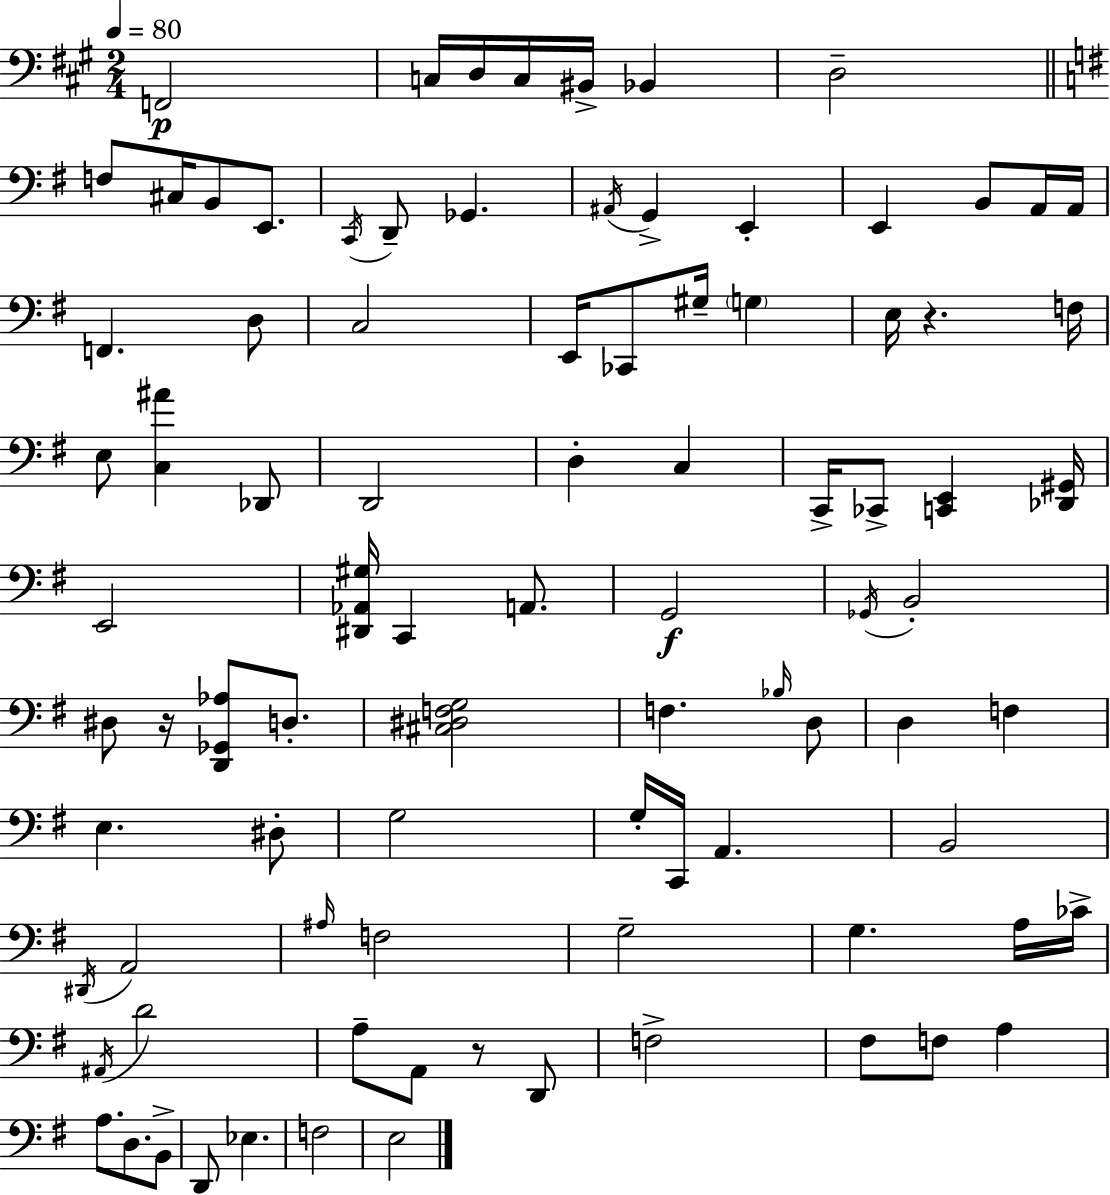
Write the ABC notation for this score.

X:1
T:
M:2/4
L:1/8
Q:1/4=80
K:A clef=bass
!p!=F,,4 | =C,/2 D,/2 =C,/2 !accent!^B,,/2 _B,,2 | !tenuto!D,4 ||
K:G clef=bass
=F, ^C,/2 B,, E,,3/2 | {/C,,/2} !tenuto!D,, _G,,3 | {/^A,,/2} !accent!G,,2 .E,,2 | E,,2 B,, A,,/2 A,,/2 |
=F,,3 D, | C,4 | E,,/2 _C,, !tenuto!^G,/2 =G,2 | E,/2 z3 =F,/2 |
E, [C,^A]2 _D,, | D,,4 | .D,2 C,2 | !accent!C,,/2 !accent!_C,, [=C,,E,,]2 [_D,,^G,,]/2 |
E,,4 | [^D,,_A,,^G,]/2 C,,2 =A,,3/2 | !f!G,,4 | {/_G,,/2} .B,,4 |
^D, z/2 [=D,,_G,,_A,] .=D,3/2 | [^C,^D,=F,G,]4 | =F,3 {_B,/2} D, | D,2 =F,2 |
E,3 .^D, | G,4 | .G,/2 C,,/2 A,,3 | B,,4 |
{/^D,,/2} A,,4 | {^A,/2} =F,4 | !tenuto!G,4 | G,3 A,/2 !accent!_C/2 |
{/^A,,/2} D4 | !tenuto!A, A,, z D,, | !accent!=F,4 | F, =F, A,2 |
A,3/2 D,3/2 !accent!B,, | D,, _E,3 | =F,4 | E,4 |]